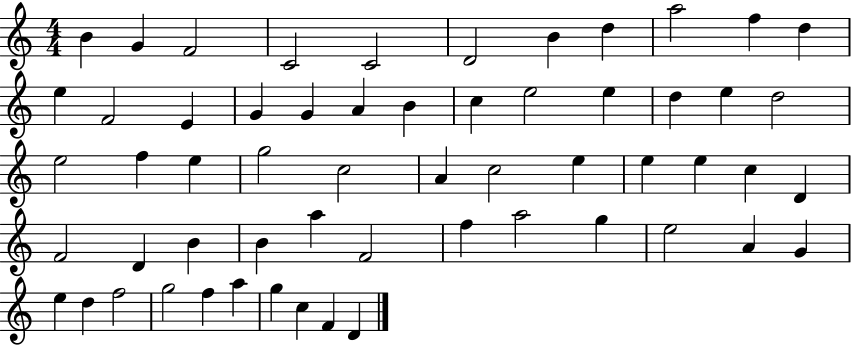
B4/q G4/q F4/h C4/h C4/h D4/h B4/q D5/q A5/h F5/q D5/q E5/q F4/h E4/q G4/q G4/q A4/q B4/q C5/q E5/h E5/q D5/q E5/q D5/h E5/h F5/q E5/q G5/h C5/h A4/q C5/h E5/q E5/q E5/q C5/q D4/q F4/h D4/q B4/q B4/q A5/q F4/h F5/q A5/h G5/q E5/h A4/q G4/q E5/q D5/q F5/h G5/h F5/q A5/q G5/q C5/q F4/q D4/q